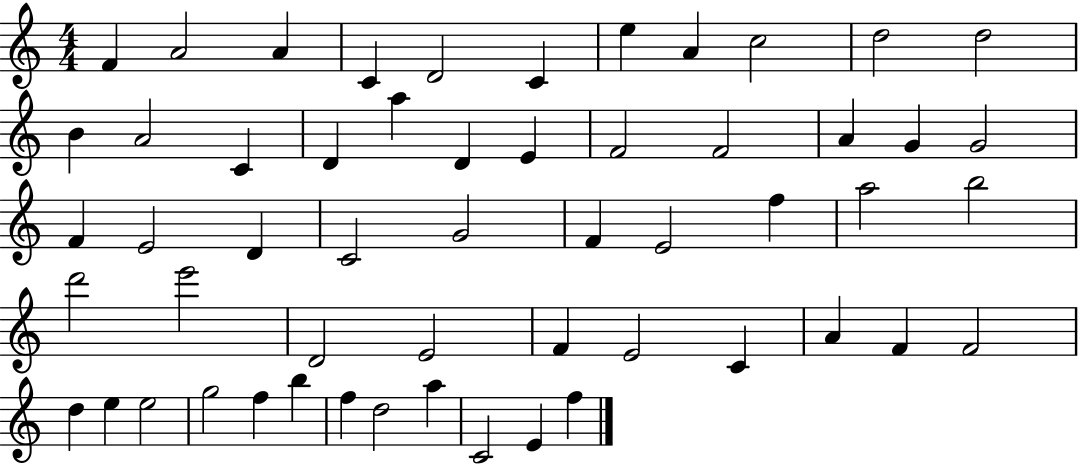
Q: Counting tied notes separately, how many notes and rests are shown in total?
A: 55